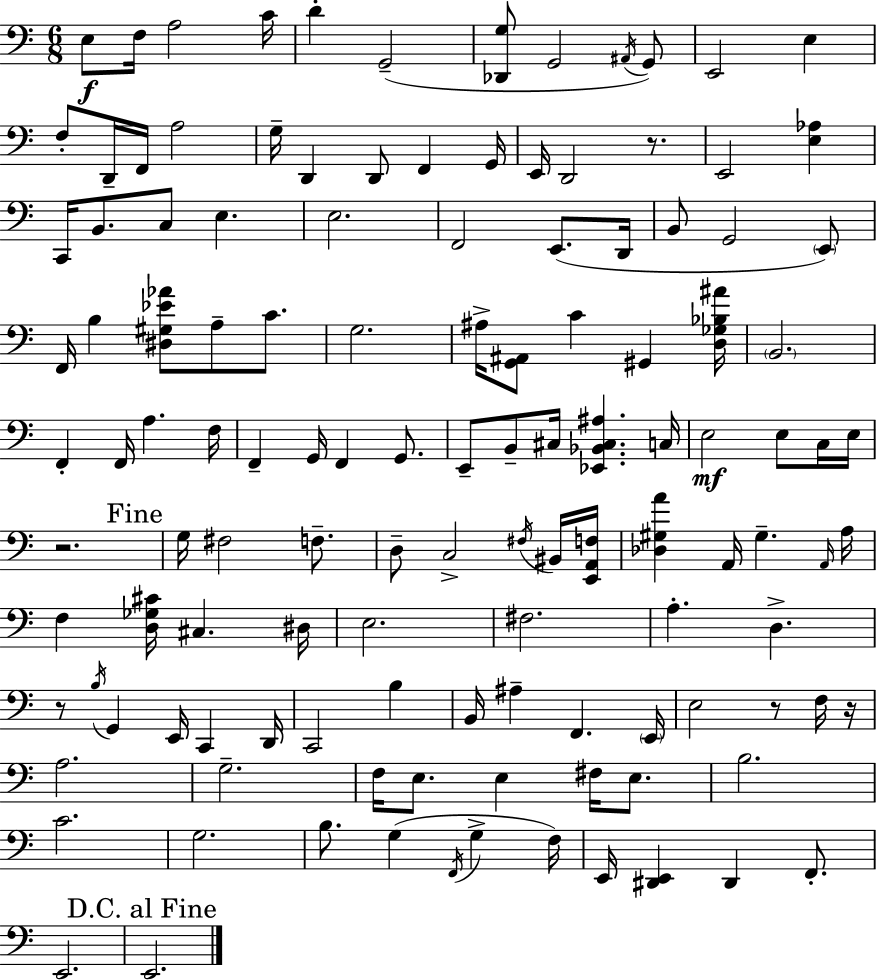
E3/e F3/s A3/h C4/s D4/q G2/h [Db2,G3]/e G2/h {A#2/s} G2/e E2/h E3/q F3/e D2/s F2/s A3/h G3/s D2/q D2/e F2/q G2/s E2/s D2/h R/e. E2/h [E3,Ab3]/q C2/s B2/e. C3/e E3/q. E3/h. F2/h E2/e. D2/s B2/e G2/h E2/e F2/s B3/q [D#3,G#3,Eb4,Ab4]/e A3/e C4/e. G3/h. A#3/s [G2,A#2]/e C4/q G#2/q [D3,Gb3,Bb3,A#4]/s B2/h. F2/q F2/s A3/q. F3/s F2/q G2/s F2/q G2/e. E2/e B2/e C#3/s [Eb2,Bb2,C#3,A#3]/q. C3/s E3/h E3/e C3/s E3/s R/h. G3/s F#3/h F3/e. D3/e C3/h {F#3/s} B#2/s [E2,A2,F3]/s [Db3,G#3,A4]/q A2/s G#3/q. {A2/s} A3/s F3/q [D3,Gb3,C#4]/s C#3/q. D#3/s E3/h. F#3/h. A3/q. D3/q. R/e {B3/s} G2/q E2/s C2/q D2/s C2/h B3/q B2/s A#3/q F2/q. E2/s E3/h R/e F3/s R/s A3/h. G3/h. F3/s E3/e. E3/q F#3/s E3/e. B3/h. C4/h. G3/h. B3/e. G3/q {F2/s} G3/q F3/s E2/s [D#2,E2]/q D#2/q F2/e. E2/h. E2/h.